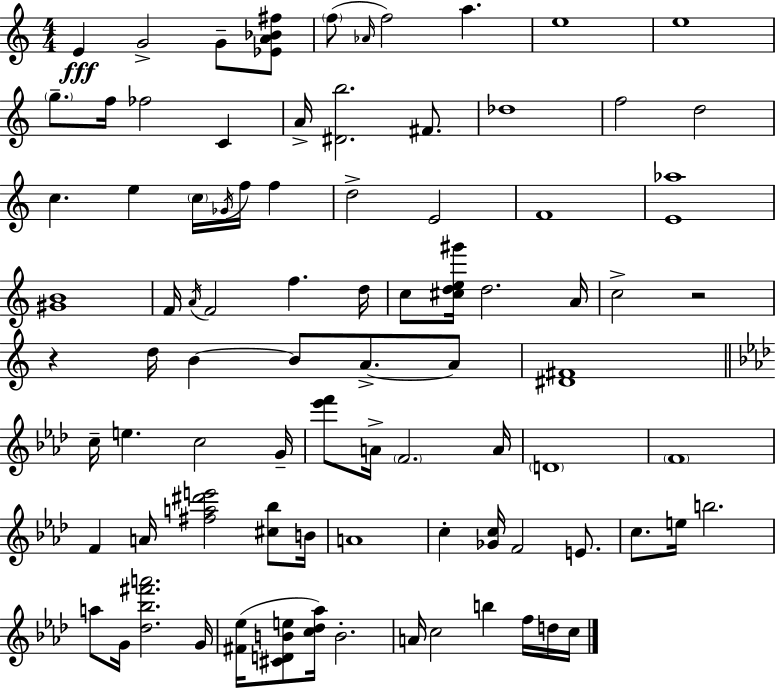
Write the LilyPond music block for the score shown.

{
  \clef treble
  \numericTimeSignature
  \time 4/4
  \key a \minor
  e'4\fff g'2-> g'8-- <ees' a' bes' fis''>8 | \parenthesize f''8( \grace { aes'16 } f''2) a''4. | e''1 | e''1 | \break \parenthesize g''8.-- f''16 fes''2 c'4 | a'16-> <dis' b''>2. fis'8. | des''1 | f''2 d''2 | \break c''4. e''4 \parenthesize c''16 \acciaccatura { ges'16 } f''16 f''4 | d''2-> e'2 | f'1 | <e' aes''>1 | \break <gis' b'>1 | f'16 \acciaccatura { a'16 } f'2 f''4. d''16 | c''8 <cis'' d'' e'' gis'''>16 d''2. a'16 | c''2-> r2 | \break r4 d''16 b'4~ b'8 a'8.->~ a'8 | <dis' fis'>1 | \bar "||" \break \key aes \major c''16-- e''4. c''2 g'16-- | <ees''' f'''>8 a'16-> \parenthesize f'2. a'16 | \parenthesize d'1 | \parenthesize f'1 | \break f'4 a'16 <fis'' a'' dis''' e'''>2 <cis'' bes''>8 b'16 | a'1 | c''4-. <ges' c''>16 f'2 e'8. | c''8. e''16 b''2. | \break a''8 g'16 <des'' bes'' fis''' a'''>2. g'16 | <fis' ees''>16( <cis' d' b' e''>8 <c'' des'' aes''>16) b'2.-. | a'16 c''2 b''4 f''16 d''16 c''16 | \bar "|."
}